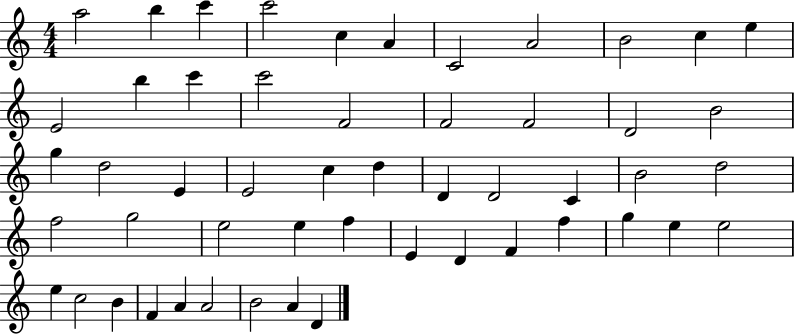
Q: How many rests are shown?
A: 0